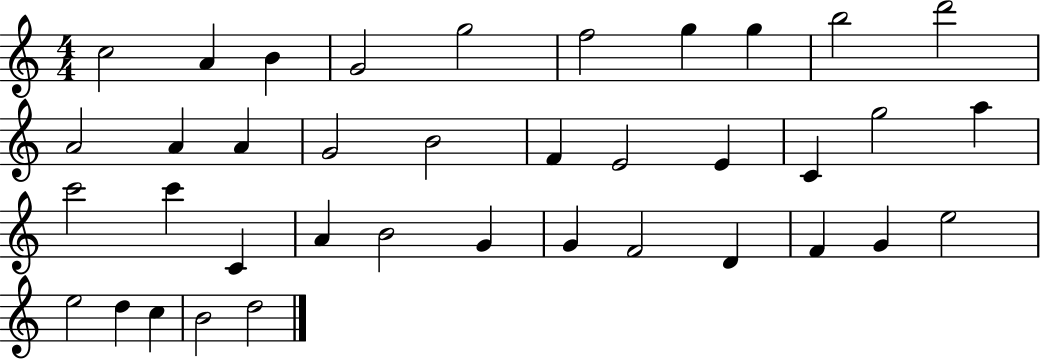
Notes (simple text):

C5/h A4/q B4/q G4/h G5/h F5/h G5/q G5/q B5/h D6/h A4/h A4/q A4/q G4/h B4/h F4/q E4/h E4/q C4/q G5/h A5/q C6/h C6/q C4/q A4/q B4/h G4/q G4/q F4/h D4/q F4/q G4/q E5/h E5/h D5/q C5/q B4/h D5/h